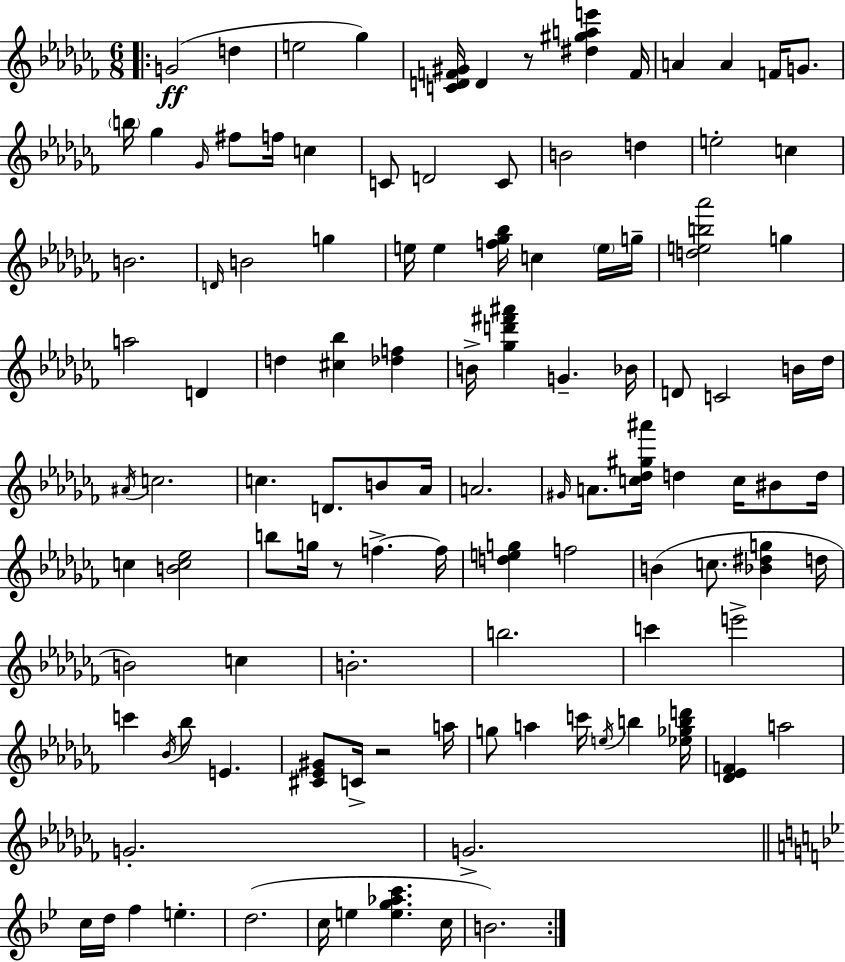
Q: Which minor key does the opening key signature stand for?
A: Ab minor